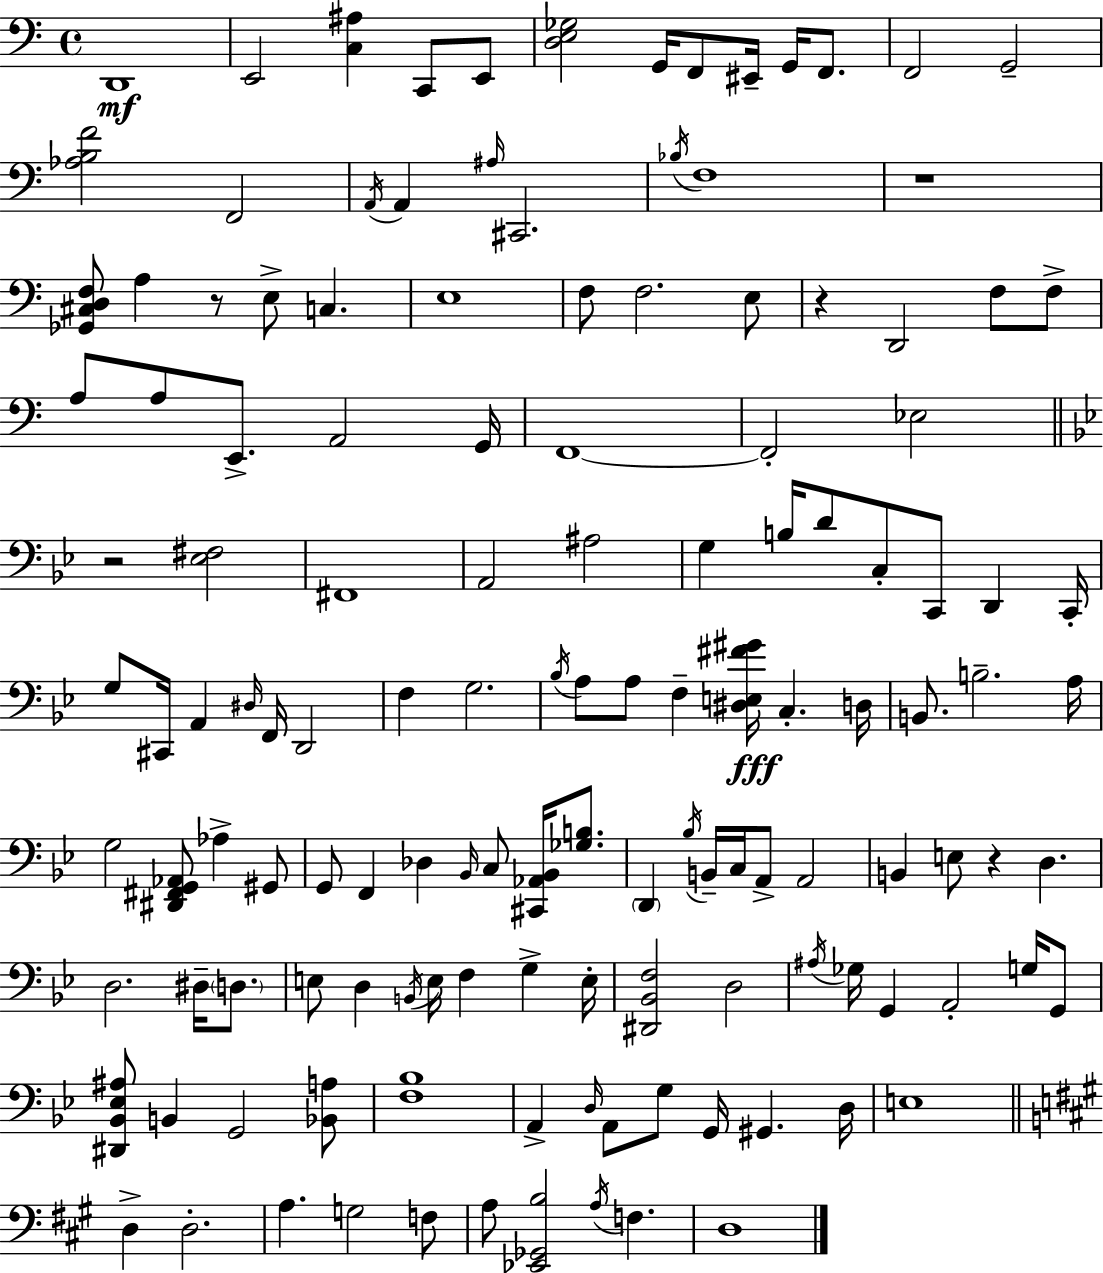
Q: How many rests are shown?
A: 5